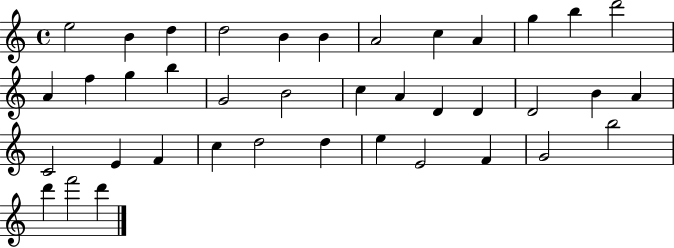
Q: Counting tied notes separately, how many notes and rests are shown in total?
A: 39